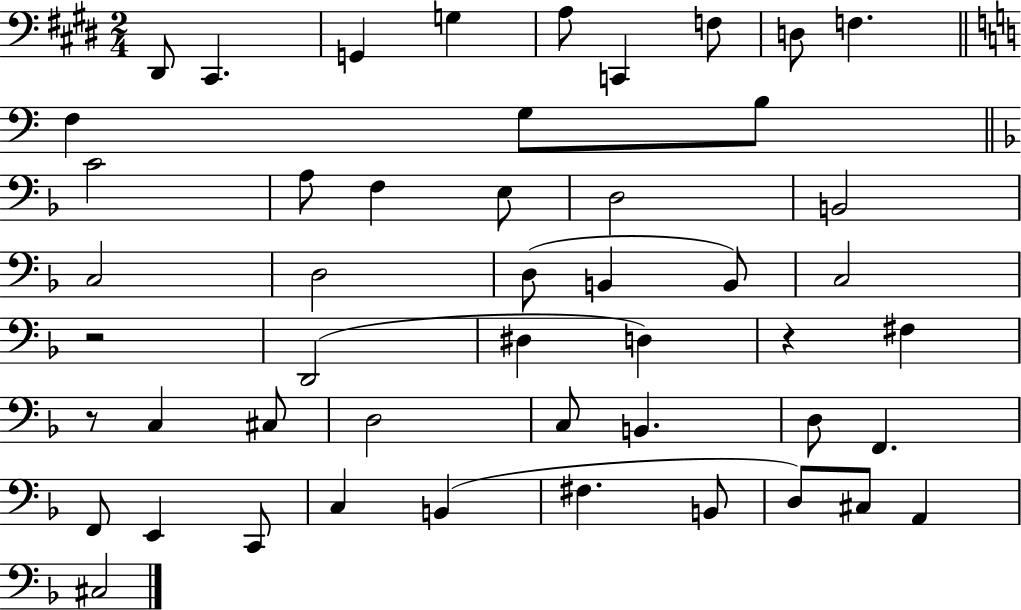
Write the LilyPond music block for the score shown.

{
  \clef bass
  \numericTimeSignature
  \time 2/4
  \key e \major
  dis,8 cis,4. | g,4 g4 | a8 c,4 f8 | d8 f4. | \break \bar "||" \break \key a \minor f4 g8 b8 | \bar "||" \break \key f \major c'2 | a8 f4 e8 | d2 | b,2 | \break c2 | d2 | d8( b,4 b,8) | c2 | \break r2 | d,2( | dis4 d4) | r4 fis4 | \break r8 c4 cis8 | d2 | c8 b,4. | d8 f,4. | \break f,8 e,4 c,8 | c4 b,4( | fis4. b,8 | d8) cis8 a,4 | \break cis2 | \bar "|."
}